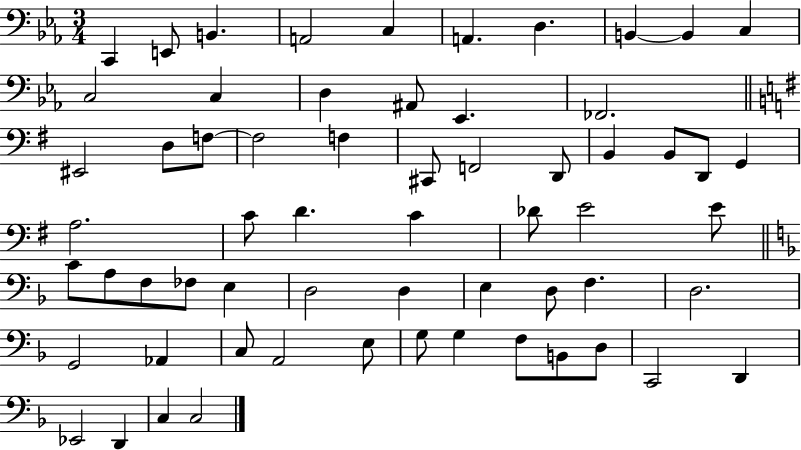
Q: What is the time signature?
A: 3/4